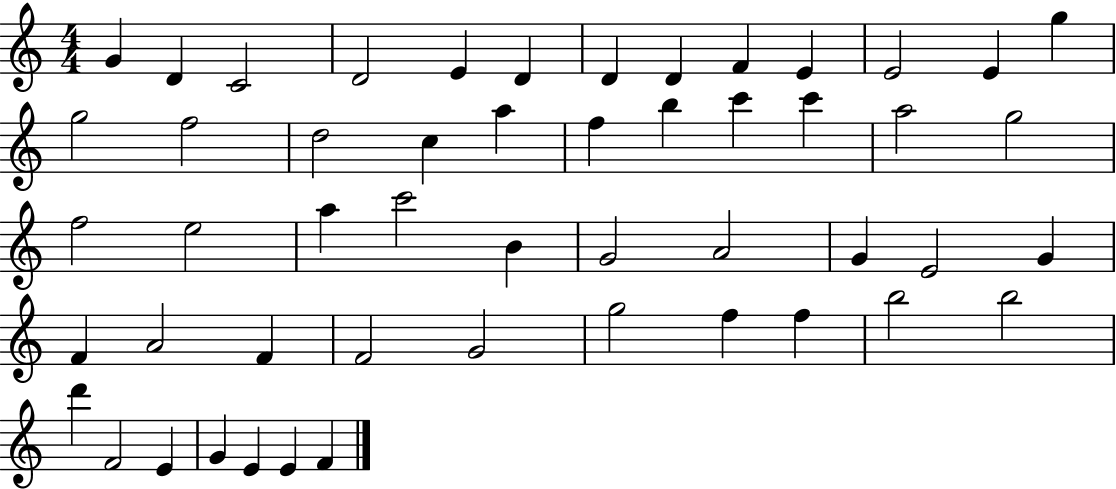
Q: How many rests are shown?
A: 0